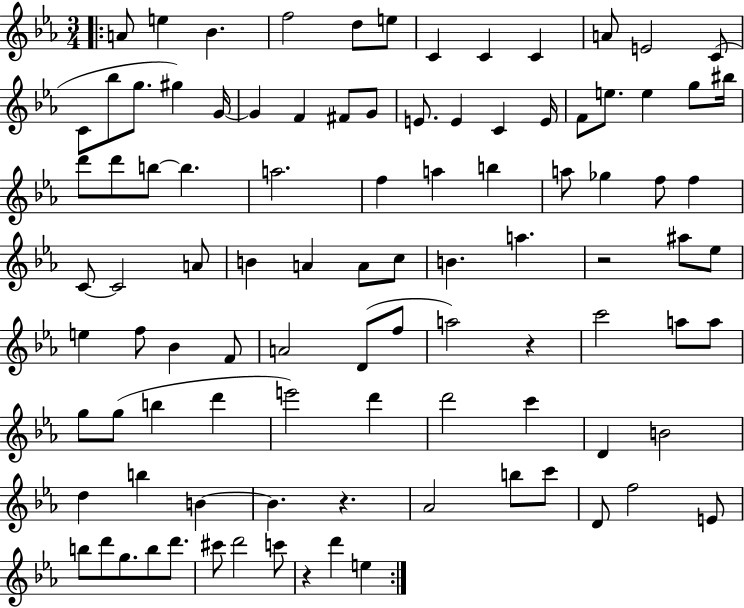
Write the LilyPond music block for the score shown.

{
  \clef treble
  \numericTimeSignature
  \time 3/4
  \key ees \major
  \repeat volta 2 { \bar ".|:" a'8 e''4 bes'4. | f''2 d''8 e''8 | c'4 c'4 c'4 | a'8 e'2 c'8( | \break c'8 bes''8 g''8. gis''4) g'16~ | g'4 f'4 fis'8 g'8 | e'8. e'4 c'4 e'16 | f'8 e''8. e''4 g''8 bis''16 | \break d'''8 d'''8 b''8~ b''4. | a''2. | f''4 a''4 b''4 | a''8 ges''4 f''8 f''4 | \break c'8~ c'2 a'8 | b'4 a'4 a'8 c''8 | b'4. a''4. | r2 ais''8 ees''8 | \break e''4 f''8 bes'4 f'8 | a'2 d'8( f''8 | a''2) r4 | c'''2 a''8 a''8 | \break g''8 g''8( b''4 d'''4 | e'''2) d'''4 | d'''2 c'''4 | d'4 b'2 | \break d''4 b''4 b'4~ | b'4. r4. | aes'2 b''8 c'''8 | d'8 f''2 e'8 | \break b''8 d'''8 g''8. b''8 d'''8. | cis'''8 d'''2 c'''8 | r4 d'''4 e''4 | }
}